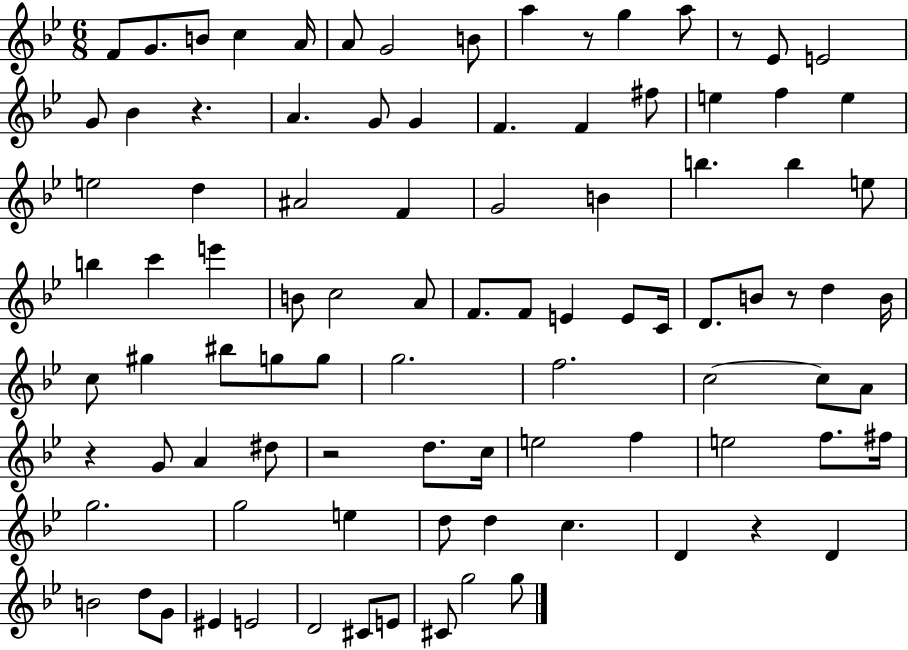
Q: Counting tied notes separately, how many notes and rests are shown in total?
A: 94